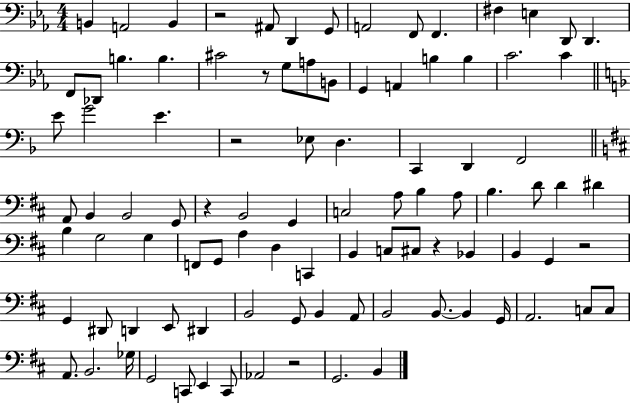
{
  \clef bass
  \numericTimeSignature
  \time 4/4
  \key ees \major
  b,4 a,2 b,4 | r2 ais,8 d,4 g,8 | a,2 f,8 f,4. | fis4 e4 d,8 d,4. | \break f,8 des,8 b4. b4. | cis'2 r8 g8 a8 b,8 | g,4 a,4 b4 b4 | c'2. c'4 | \break \bar "||" \break \key d \minor e'8 g'2 e'4. | r2 ees8 d4. | c,4 d,4 f,2 | \bar "||" \break \key b \minor a,8 b,4 b,2 g,8 | r4 b,2 g,4 | c2 a8 b4 a8 | b4. d'8 d'4 dis'4 | \break b4 g2 g4 | f,8 g,8 a4 d4 c,4 | b,4 c8 cis8 r4 bes,4 | b,4 g,4 r2 | \break g,4 dis,8 d,4 e,8 dis,4 | b,2 g,8 b,4 a,8 | b,2 b,8.~ b,4 g,16 | a,2. c8 c8 | \break a,8. b,2. ges16 | g,2 c,8 e,4 c,8 | aes,2 r2 | g,2. b,4 | \break \bar "|."
}